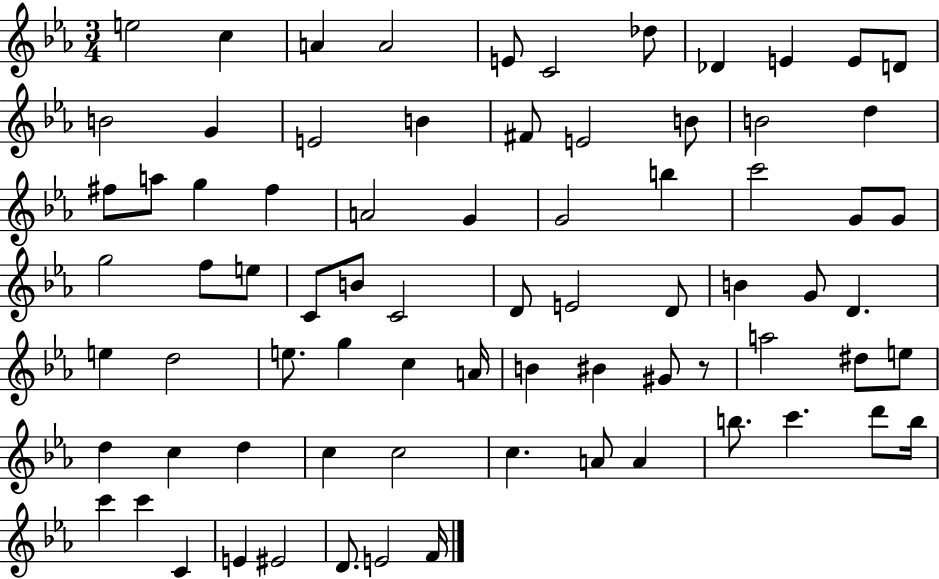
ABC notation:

X:1
T:
M:3/4
L:1/8
K:Eb
=e4 c2 | =A2 =A4 | =E C4 _d | _D2 =E2 =E =D |
=B4 G2 | =E4 =B2 | ^F =E4 =B | =B4 d2 |
^f =a g2 ^f2 | =A4 G2 | G4 =b2 | c'4 G G |
g4 f =e | C =B C4 | D =E4 D | =B2 G D3 |
=e2 d4 | =e3/2 g2 c2 =A/2 | =B2 ^B2 ^G z | =a4 ^d =e |
d2 c2 d2 | c2 c4 | c3 =A =A2 | =b3/2 c'3 d' =b/2 |
c'2 c'2 C2 | =E2 ^E4 | D3/2 =E4 F/2 |]